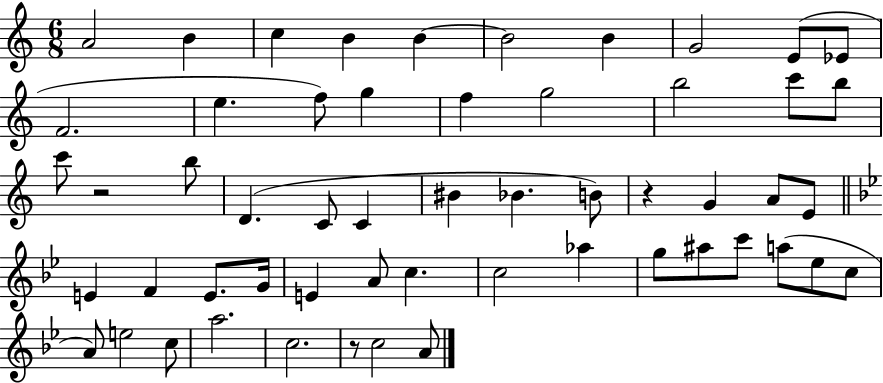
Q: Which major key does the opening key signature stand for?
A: C major